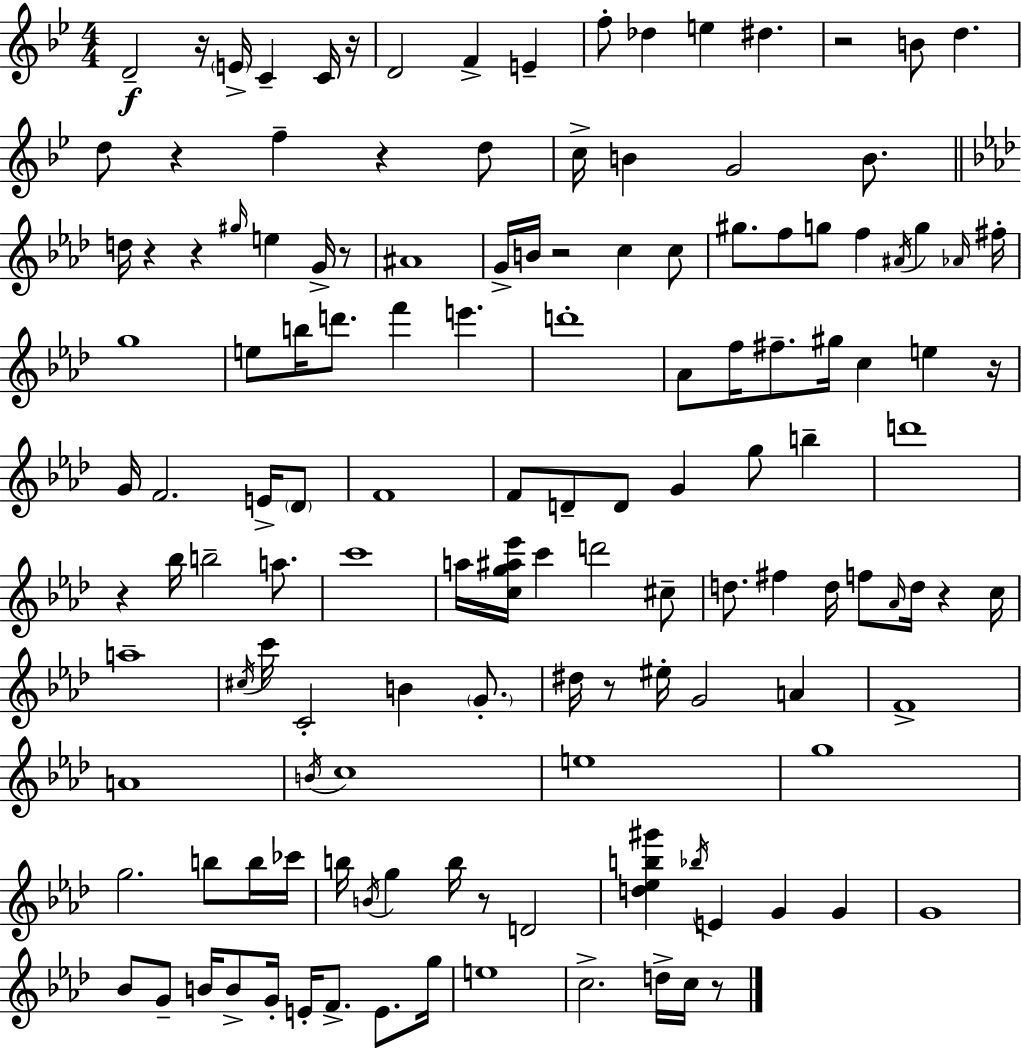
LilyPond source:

{
  \clef treble
  \numericTimeSignature
  \time 4/4
  \key g \minor
  d'2--\f r16 \parenthesize e'16-> c'4-- c'16 r16 | d'2 f'4-> e'4-- | f''8-. des''4 e''4 dis''4. | r2 b'8 d''4. | \break d''8 r4 f''4-- r4 d''8 | c''16-> b'4 g'2 b'8. | \bar "||" \break \key aes \major d''16 r4 r4 \grace { gis''16 } e''4 g'16-> r8 | ais'1 | g'16-> b'16 r2 c''4 c''8 | gis''8. f''8 g''8 f''4 \acciaccatura { ais'16 } g''4 \grace { aes'16 } fis''16-. | \break g''1 | e''8 b''16 d'''8. f'''4 e'''4. | d'''1-. | aes'8 f''16 fis''8.-- gis''16 c''4 e''4 r16 | \break g'16 f'2. e'16-> \parenthesize des'8 | f'1 | f'8 d'8-- d'8 g'4 g''8 b''4-- | d'''1 | \break r4 bes''16 b''2-- a''8. | c'''1 | a''16 <c'' g'' ais'' ees'''>16 c'''4 d'''2 cis''8-- | d''8. fis''4 d''16 f''8 \grace { aes'16 } d''16 r4 c''16 | \break a''1-- | \acciaccatura { cis''16 } c'''16 c'2-. b'4 \parenthesize g'8.-. | dis''16 r8 eis''16-. g'2 a'4 | f'1-> | \break a'1 | \acciaccatura { b'16 } c''1 | e''1 | g''1 | \break g''2. b''8 b''16 ces'''16 | b''16 \acciaccatura { b'16 } g''4 b''16 r8 d'2 | <d'' ees'' b'' gis'''>4 \acciaccatura { bes''16 } e'4 g'4 g'4 | g'1 | \break bes'8 g'8-- b'16 b'8-> g'16-. e'16-. f'8.-> e'8. g''16 | e''1 | c''2.-> d''16-> c''16 r8 | \bar "|."
}